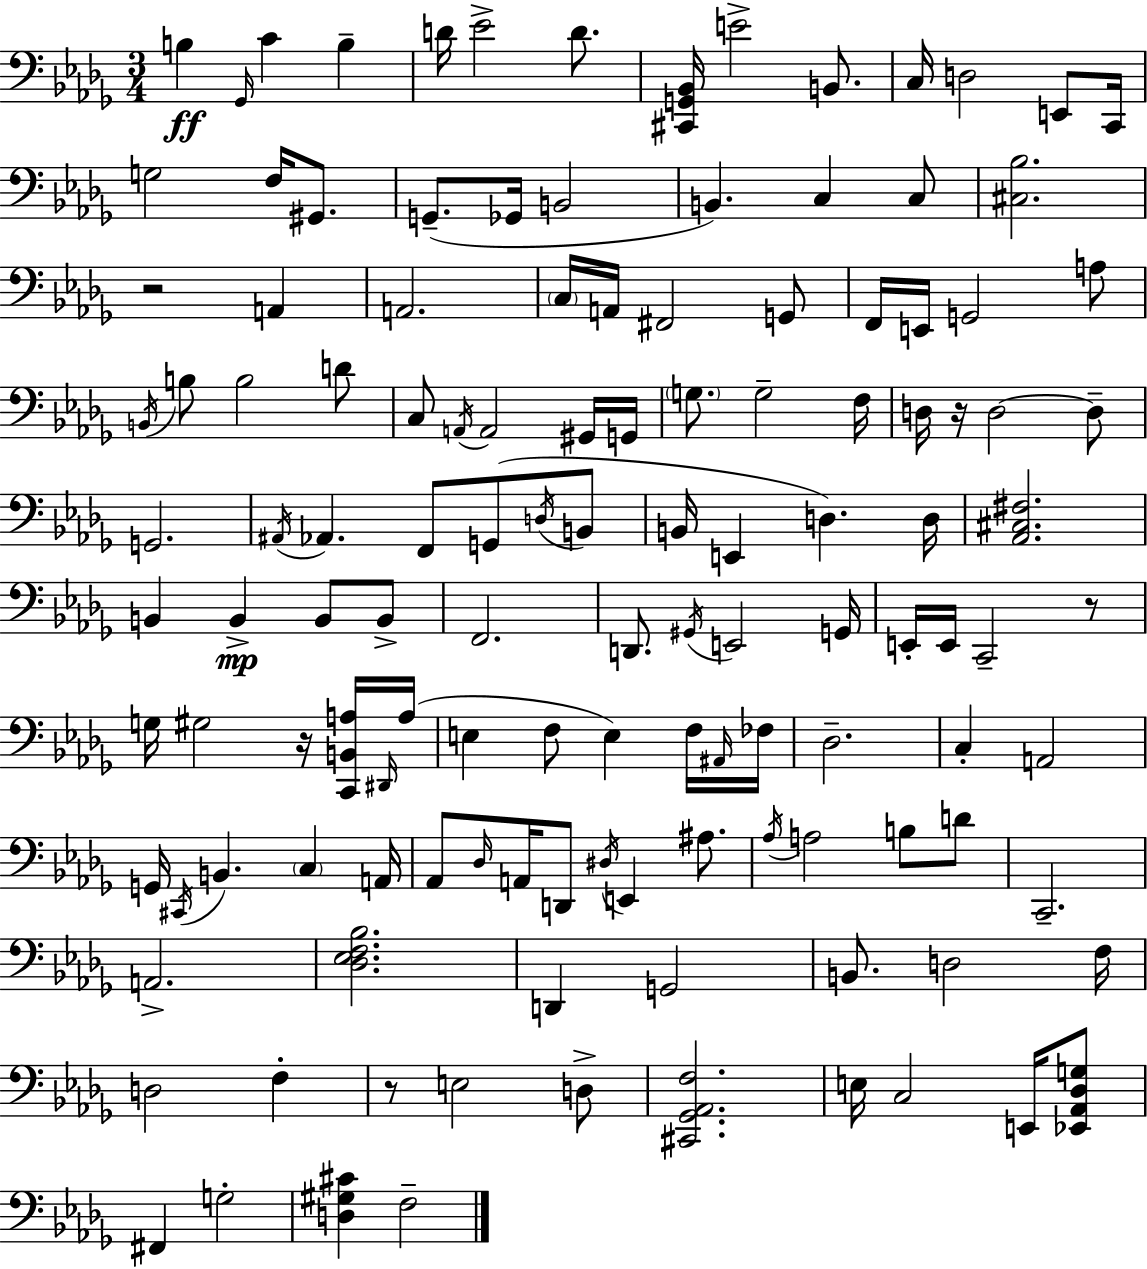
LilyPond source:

{
  \clef bass
  \numericTimeSignature
  \time 3/4
  \key bes \minor
  b4\ff \grace { ges,16 } c'4 b4-- | d'16 ees'2-> d'8. | <cis, g, bes,>16 e'2-> b,8. | c16 d2 e,8 c,16 | \break g2 f16 gis,8. | g,8.--( ges,16 b,2 | b,4.) c4 c8 | <cis bes>2. | \break r2 a,4 | a,2. | \parenthesize c16 a,16 fis,2 g,8 | f,16 e,16 g,2 a8 | \break \acciaccatura { b,16 } b8 b2 d'8 | c8 \acciaccatura { a,16 } a,2 gis,16 g,16 | \parenthesize g8. g2-- f16 | d16 r16 d2~ d8-- | \break g,2. | \acciaccatura { ais,16 } aes,4. f,8 g,8( \acciaccatura { d16 } b,8 | b,16 e,4 d4.) d16 | <aes, cis fis>2. | \break b,4 b,4->\mp b,8 b,8-> | f,2. | d,8. \acciaccatura { gis,16 } e,2 g,16 | e,16-. e,16 c,2-- r8 | \break g16 gis2 r16 <c, b, a>16 \grace { dis,16 }( a16 | e4 f8 e4) f16 \grace { ais,16 } fes16 | des2.-- | c4-. a,2 | \break g,16 \acciaccatura { cis,16 } b,4. \parenthesize c4 a,16 | aes,8 \grace { des16 } a,16 d,8 \acciaccatura { dis16 } e,4 ais8. | \acciaccatura { aes16 } a2 b8 d'8 | c,2.-- | \break a,2.-> | <des ees f bes>2. | d,4 g,2 | b,8. d2 f16 | \break d2 f4-. | r8 e2 d8-> | <cis, ges, aes, f>2. | e16 c2 e,16 <ees, aes, des g>8 | \break fis,4 g2-. | <d gis cis'>4 f2-- | \bar "|."
}